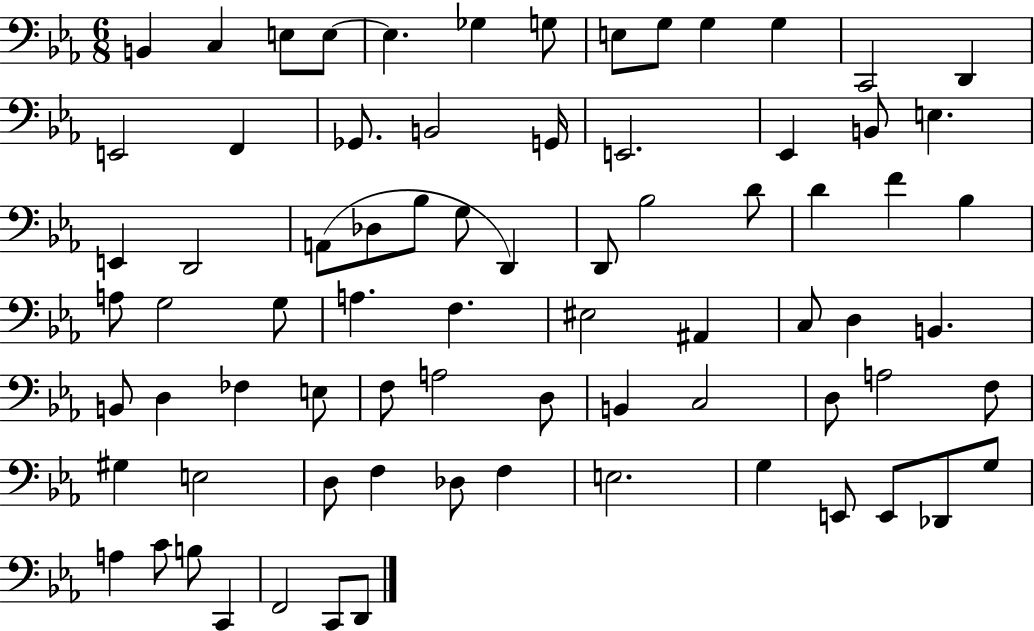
B2/q C3/q E3/e E3/e E3/q. Gb3/q G3/e E3/e G3/e G3/q G3/q C2/h D2/q E2/h F2/q Gb2/e. B2/h G2/s E2/h. Eb2/q B2/e E3/q. E2/q D2/h A2/e Db3/e Bb3/e G3/e D2/q D2/e Bb3/h D4/e D4/q F4/q Bb3/q A3/e G3/h G3/e A3/q. F3/q. E#3/h A#2/q C3/e D3/q B2/q. B2/e D3/q Fb3/q E3/e F3/e A3/h D3/e B2/q C3/h D3/e A3/h F3/e G#3/q E3/h D3/e F3/q Db3/e F3/q E3/h. G3/q E2/e E2/e Db2/e G3/e A3/q C4/e B3/e C2/q F2/h C2/e D2/e